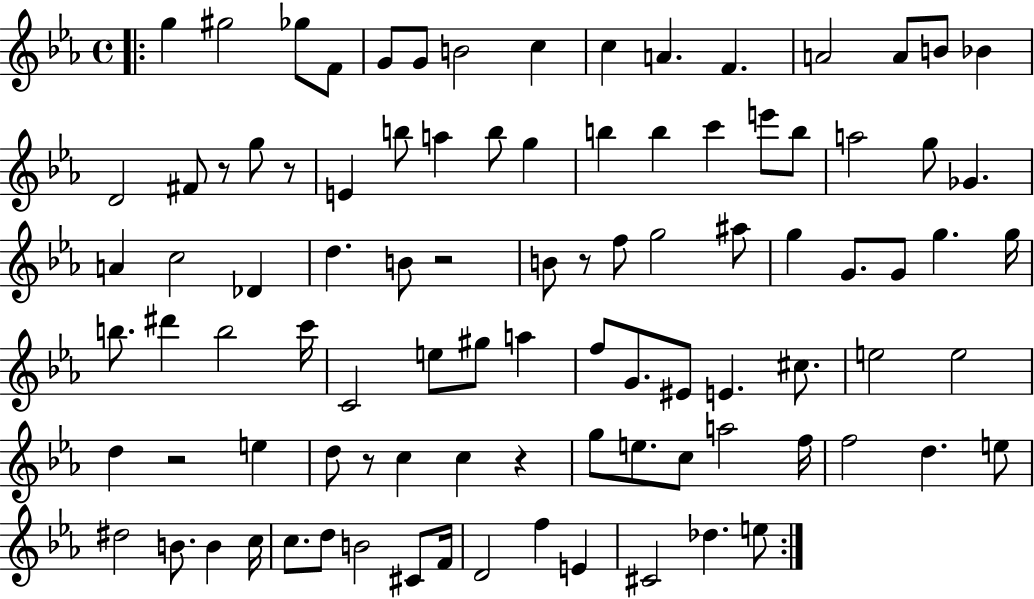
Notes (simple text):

G5/q G#5/h Gb5/e F4/e G4/e G4/e B4/h C5/q C5/q A4/q. F4/q. A4/h A4/e B4/e Bb4/q D4/h F#4/e R/e G5/e R/e E4/q B5/e A5/q B5/e G5/q B5/q B5/q C6/q E6/e B5/e A5/h G5/e Gb4/q. A4/q C5/h Db4/q D5/q. B4/e R/h B4/e R/e F5/e G5/h A#5/e G5/q G4/e. G4/e G5/q. G5/s B5/e. D#6/q B5/h C6/s C4/h E5/e G#5/e A5/q F5/e G4/e. E#4/e E4/q. C#5/e. E5/h E5/h D5/q R/h E5/q D5/e R/e C5/q C5/q R/q G5/e E5/e. C5/e A5/h F5/s F5/h D5/q. E5/e D#5/h B4/e. B4/q C5/s C5/e. D5/e B4/h C#4/e F4/s D4/h F5/q E4/q C#4/h Db5/q. E5/e